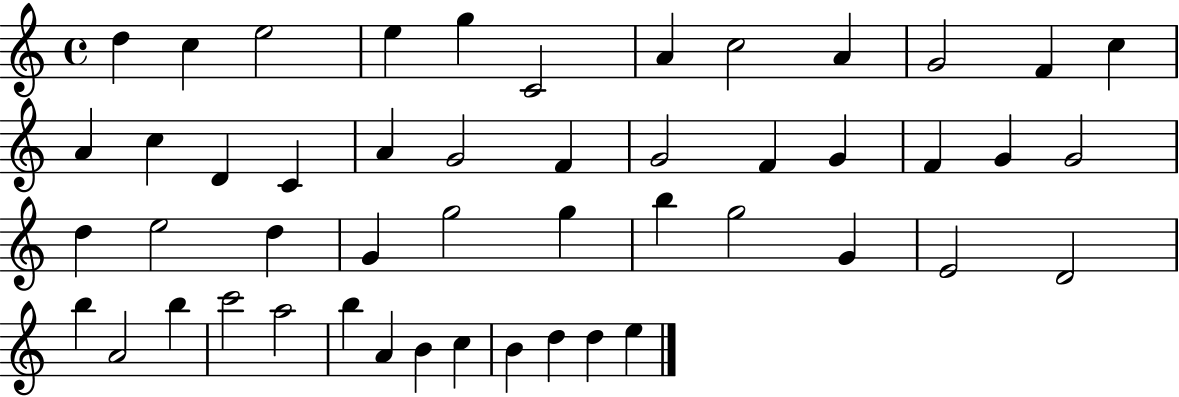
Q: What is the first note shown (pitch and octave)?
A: D5